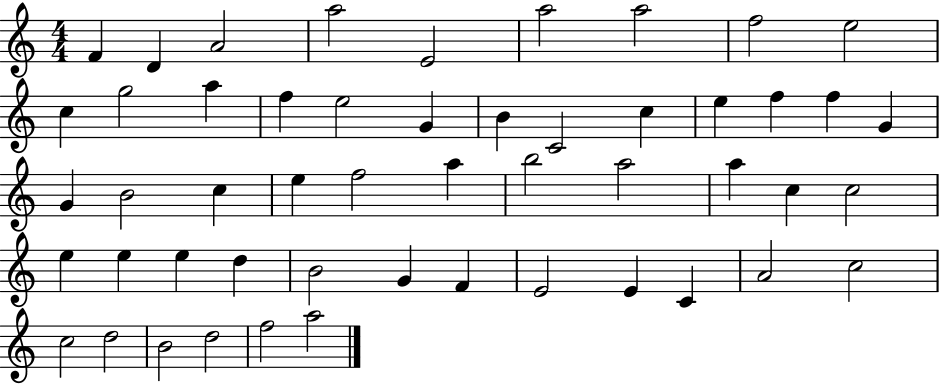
F4/q D4/q A4/h A5/h E4/h A5/h A5/h F5/h E5/h C5/q G5/h A5/q F5/q E5/h G4/q B4/q C4/h C5/q E5/q F5/q F5/q G4/q G4/q B4/h C5/q E5/q F5/h A5/q B5/h A5/h A5/q C5/q C5/h E5/q E5/q E5/q D5/q B4/h G4/q F4/q E4/h E4/q C4/q A4/h C5/h C5/h D5/h B4/h D5/h F5/h A5/h